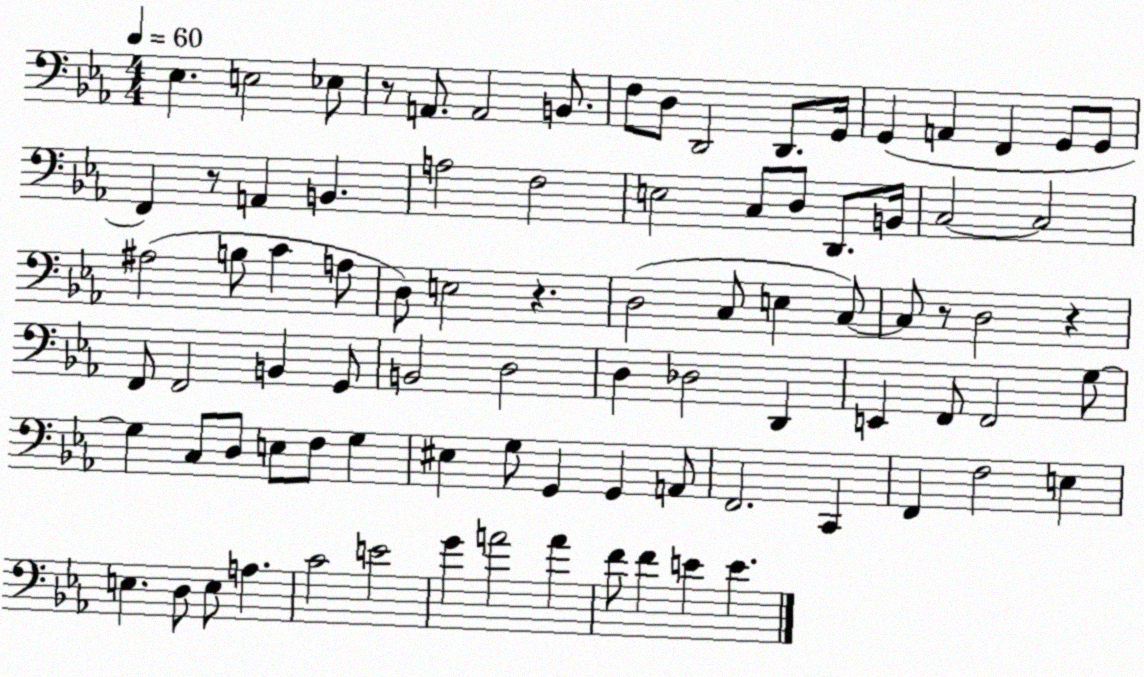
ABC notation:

X:1
T:
M:4/4
L:1/8
Q:1/4=60
K:Eb clef=bass
E,3 =E,4 _E, | z =A,,3/2 =A,,4 =B,,3/2 | F, D, D,,4 D,,3/2 G,,/2 | (G,,2 =A,,2 F,,2 G,, G,, |
F,,2) z =A,,2 =B,,3 | =A,4 F,4 | =E,4 C, D, D,,3/2 =B,,/2 | C,4- C,4 |
(^A,4 =B, C2 =A, | D,) =E,4 z3 | (D,4 C, =E,2 C,-) | C, z D,4 z2 |
F,, F,,4 =B,,2 G,, | =B,,4 D,4 | D,2 _D,4 =D,,2 | =E,,2 F,, F,,4 G,- |
G,2 C, D, =E, F, G,2 | ^E,2 G, G,,2 G,,2 =A,, | F,,6 C,,2 | F,,2 F,4 =E,2 |
=E,3 D, =E, =A,3 | C4 =E4 | G2 =A4 =A2 | F F2 =E2 =E3 |]